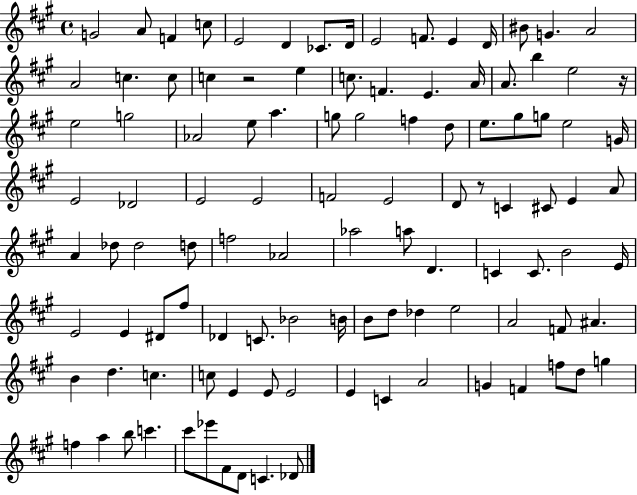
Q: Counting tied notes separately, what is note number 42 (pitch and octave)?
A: E4